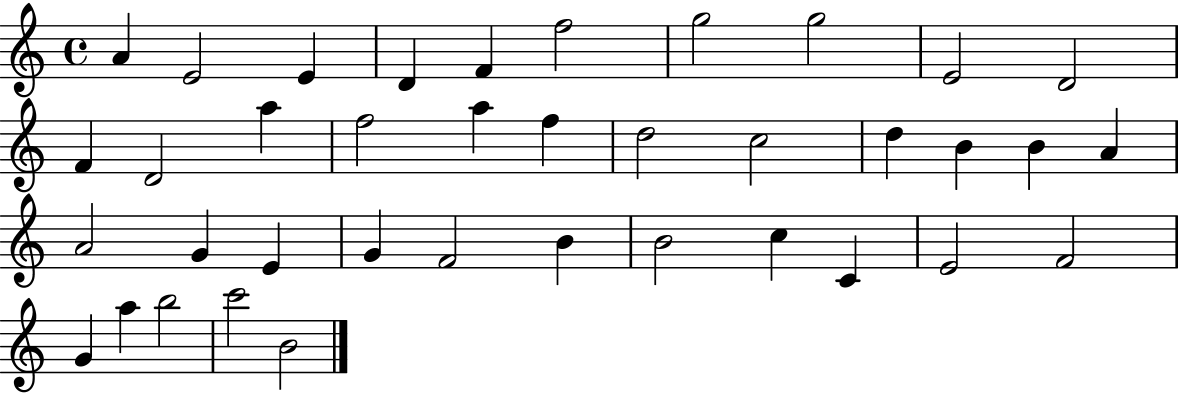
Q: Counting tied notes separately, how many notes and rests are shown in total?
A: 38